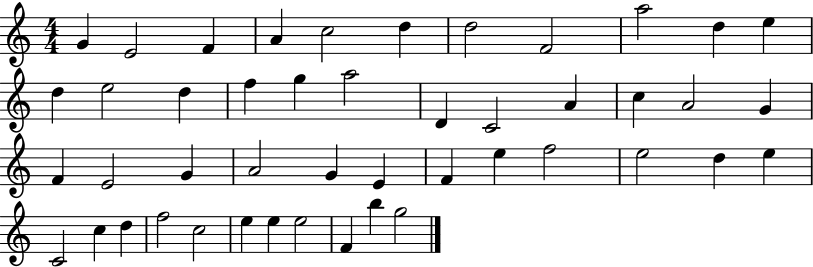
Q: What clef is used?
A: treble